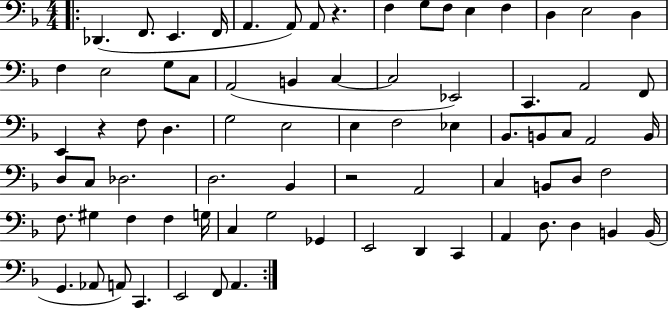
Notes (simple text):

Db2/q. F2/e. E2/q. F2/s A2/q. A2/e A2/e R/q. F3/q G3/e F3/e E3/q F3/q D3/q E3/h D3/q F3/q E3/h G3/e C3/e A2/h B2/q C3/q C3/h Eb2/h C2/q. A2/h F2/e E2/q R/q F3/e D3/q. G3/h E3/h E3/q F3/h Eb3/q Bb2/e. B2/e C3/e A2/h B2/s D3/e C3/e Db3/h. D3/h. Bb2/q R/h A2/h C3/q B2/e D3/e F3/h F3/e. G#3/q F3/q F3/q G3/s C3/q G3/h Gb2/q E2/h D2/q C2/q A2/q D3/e. D3/q B2/q B2/s G2/q. Ab2/e A2/e C2/q. E2/h F2/e A2/q.